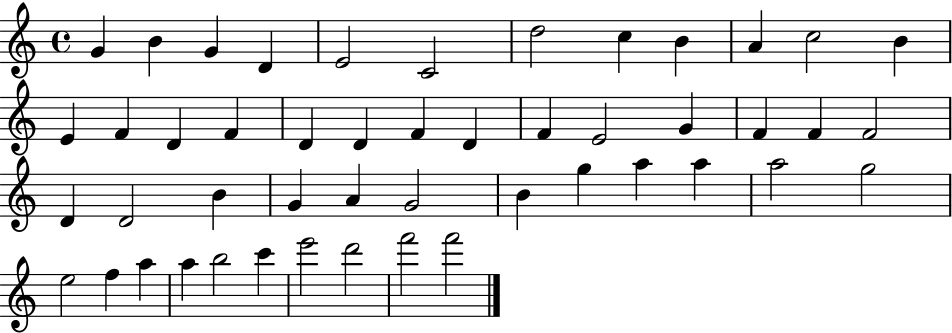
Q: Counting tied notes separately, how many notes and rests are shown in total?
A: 48